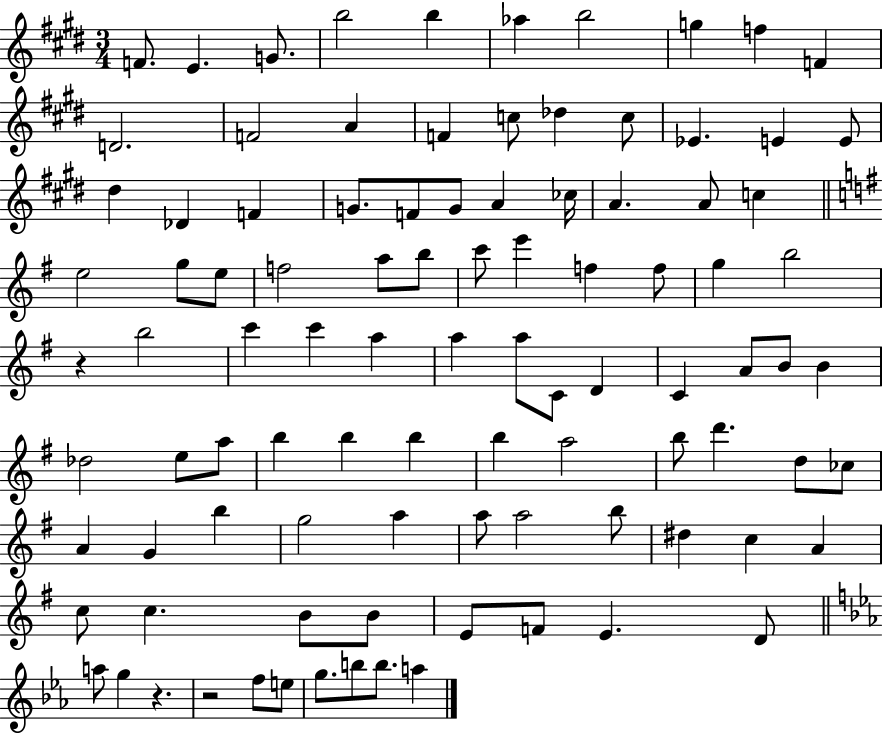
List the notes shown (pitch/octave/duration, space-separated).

F4/e. E4/q. G4/e. B5/h B5/q Ab5/q B5/h G5/q F5/q F4/q D4/h. F4/h A4/q F4/q C5/e Db5/q C5/e Eb4/q. E4/q E4/e D#5/q Db4/q F4/q G4/e. F4/e G4/e A4/q Cb5/s A4/q. A4/e C5/q E5/h G5/e E5/e F5/h A5/e B5/e C6/e E6/q F5/q F5/e G5/q B5/h R/q B5/h C6/q C6/q A5/q A5/q A5/e C4/e D4/q C4/q A4/e B4/e B4/q Db5/h E5/e A5/e B5/q B5/q B5/q B5/q A5/h B5/e D6/q. D5/e Cb5/e A4/q G4/q B5/q G5/h A5/q A5/e A5/h B5/e D#5/q C5/q A4/q C5/e C5/q. B4/e B4/e E4/e F4/e E4/q. D4/e A5/e G5/q R/q. R/h F5/e E5/e G5/e. B5/e B5/e. A5/q